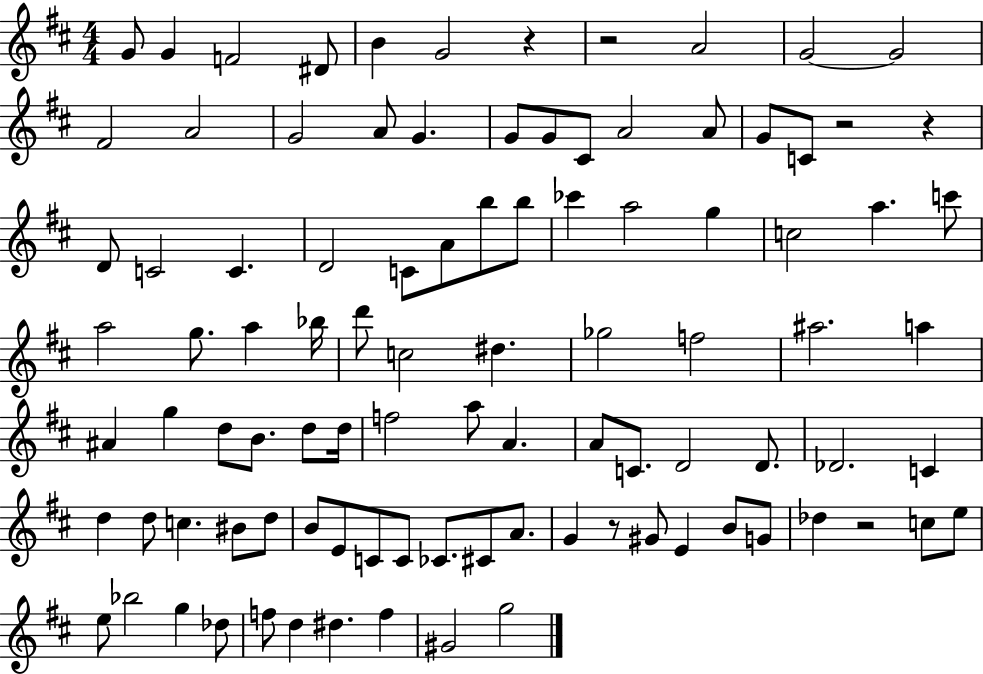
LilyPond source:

{
  \clef treble
  \numericTimeSignature
  \time 4/4
  \key d \major
  g'8 g'4 f'2 dis'8 | b'4 g'2 r4 | r2 a'2 | g'2~ g'2 | \break fis'2 a'2 | g'2 a'8 g'4. | g'8 g'8 cis'8 a'2 a'8 | g'8 c'8 r2 r4 | \break d'8 c'2 c'4. | d'2 c'8 a'8 b''8 b''8 | ces'''4 a''2 g''4 | c''2 a''4. c'''8 | \break a''2 g''8. a''4 bes''16 | d'''8 c''2 dis''4. | ges''2 f''2 | ais''2. a''4 | \break ais'4 g''4 d''8 b'8. d''8 d''16 | f''2 a''8 a'4. | a'8 c'8. d'2 d'8. | des'2. c'4 | \break d''4 d''8 c''4. bis'8 d''8 | b'8 e'8 c'8 c'8 ces'8. cis'8 a'8. | g'4 r8 gis'8 e'4 b'8 g'8 | des''4 r2 c''8 e''8 | \break e''8 bes''2 g''4 des''8 | f''8 d''4 dis''4. f''4 | gis'2 g''2 | \bar "|."
}